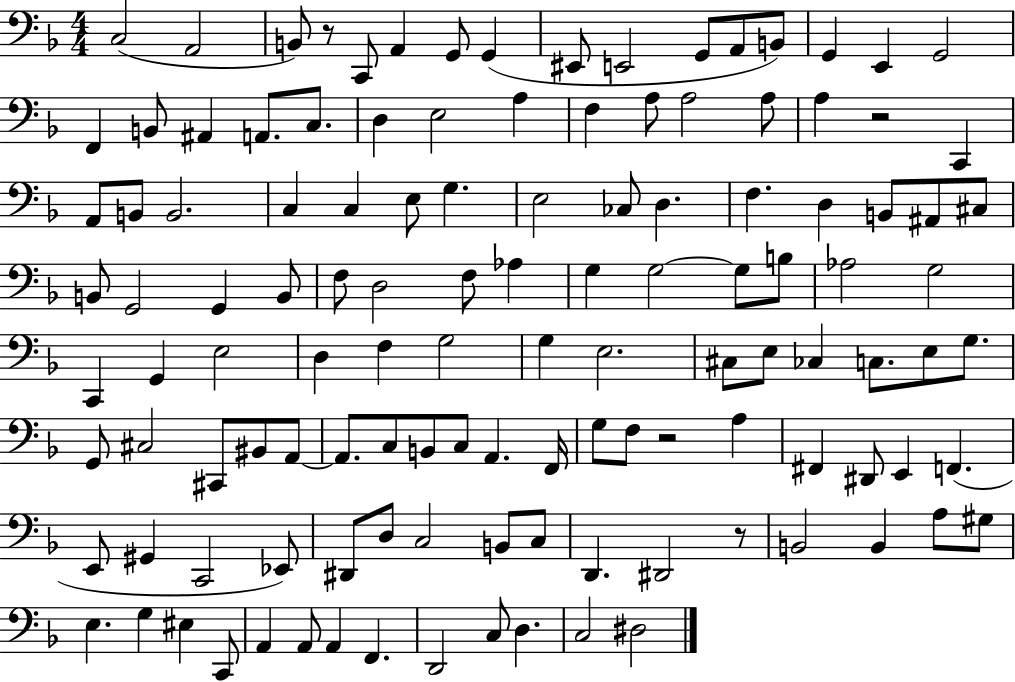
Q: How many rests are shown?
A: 4